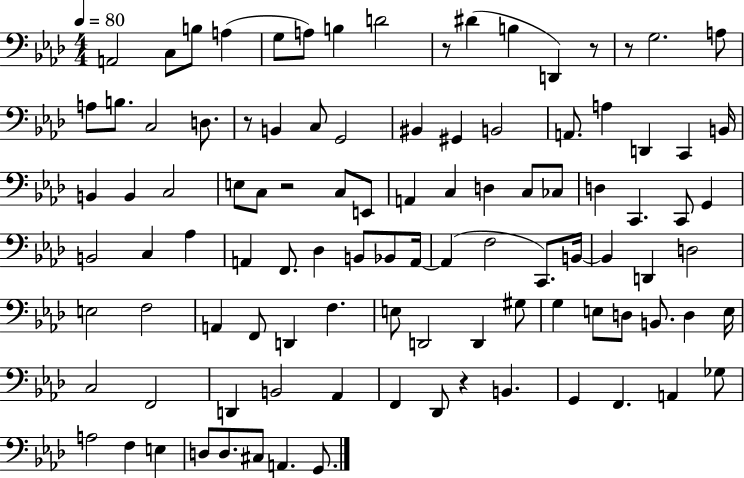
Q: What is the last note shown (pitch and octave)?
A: G2